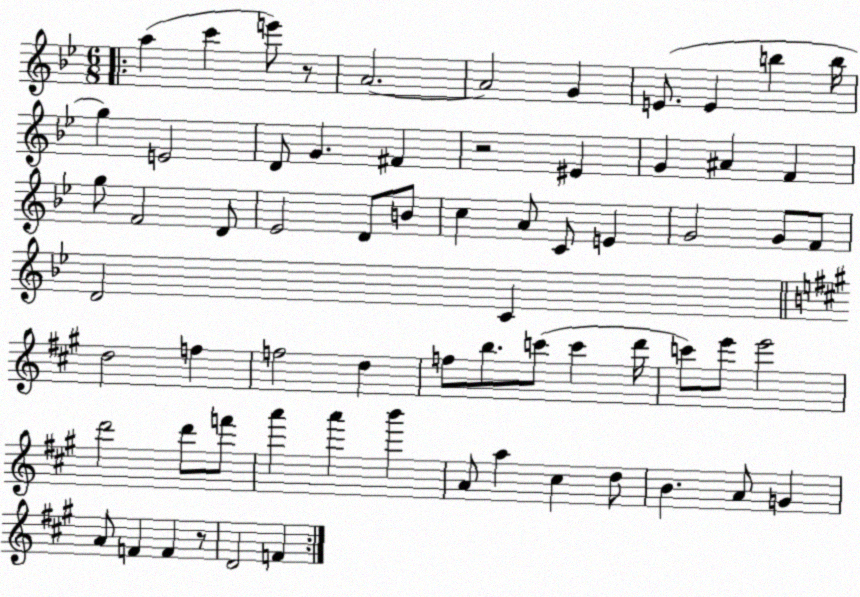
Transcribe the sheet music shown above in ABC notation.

X:1
T:
M:6/8
L:1/8
K:Bb
|: (a2 c'2 =e') z | A6- | A4 G2 | (=E3/2 =E2 =b2 =b/2 |
g2) =E4 | D G3 ^F2 | z4 ^E2 | G2 ^A2 F2 |
g F4 D | E4 D =B | c2 A C =E2 | G4 G F |
D4 C2 ||
K:A
d4 =f2 | =f4 d2 | =f b3/2 (=c' =c'2 d'/2 | =c') e' e'4 |
d'4 d' =f' | a'2 a'2 b'2 | A a2 c2 d | B3 A =G2 |
A =F2 =F2 z | D4 =F2 :|